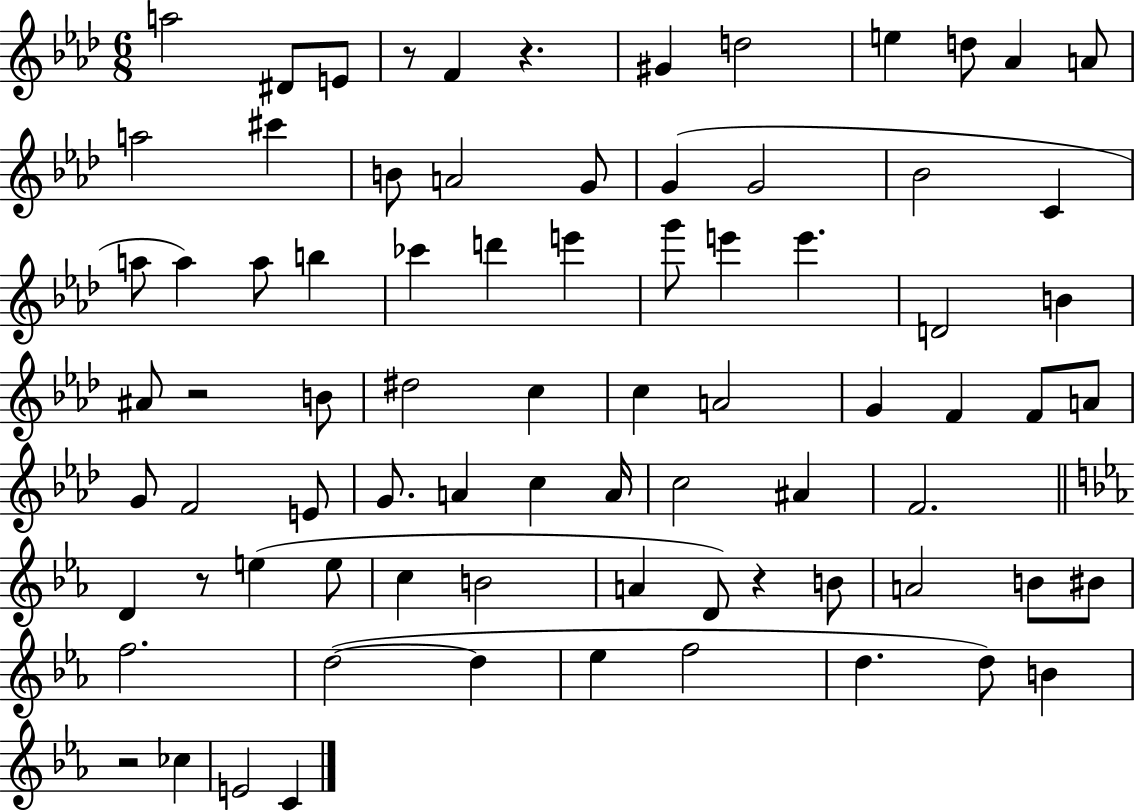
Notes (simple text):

A5/h D#4/e E4/e R/e F4/q R/q. G#4/q D5/h E5/q D5/e Ab4/q A4/e A5/h C#6/q B4/e A4/h G4/e G4/q G4/h Bb4/h C4/q A5/e A5/q A5/e B5/q Cb6/q D6/q E6/q G6/e E6/q E6/q. D4/h B4/q A#4/e R/h B4/e D#5/h C5/q C5/q A4/h G4/q F4/q F4/e A4/e G4/e F4/h E4/e G4/e. A4/q C5/q A4/s C5/h A#4/q F4/h. D4/q R/e E5/q E5/e C5/q B4/h A4/q D4/e R/q B4/e A4/h B4/e B#4/e F5/h. D5/h D5/q Eb5/q F5/h D5/q. D5/e B4/q R/h Cb5/q E4/h C4/q